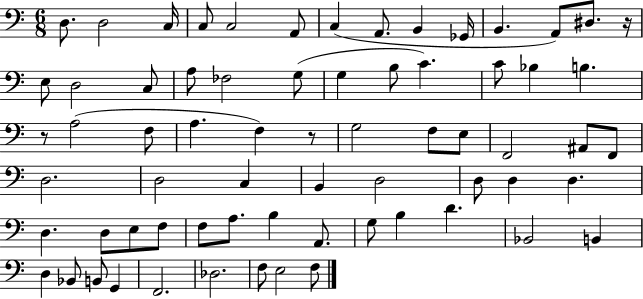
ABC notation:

X:1
T:
M:6/8
L:1/8
K:C clef=bass
D,3/2 D,4 C,/2 | C, C,4 A,, | (C,2 A,,3/2 B,,2 _G,,/2 | B,,3 A,,) ^D,3/2 z/2 |
E, D,4 C, | A, _F,4 (G, | G,2 B, C3) | C _B,2 =B,3 |
z (A,4 F, | A,3 F,2) z | G,4 F, E, | F,,4 ^A,, F,, |
D,6 | D,4 C,2 | B,,2 D,4 | D, D,2 D,3 |
D,3 D, E, F, | F, A,3/2 B,2 A,,3/2 | G, B,2 D3 | _B,,4 =B,,2 |
D,2 _B,, =B,, G,,2 | F,,6 | _D,6 | F, E,4 F, |]